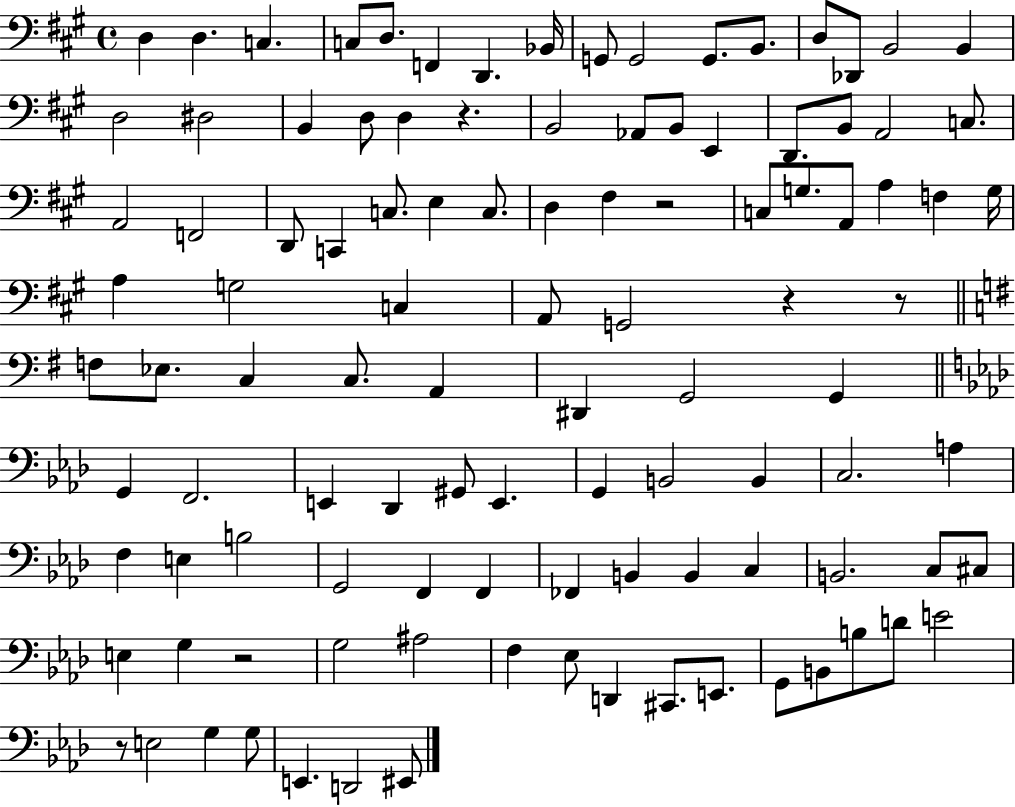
X:1
T:
M:C
L:1/8
K:A clef=bass
D,2 D,3 =C,3 | =C, D,3/2 =F,,2 D,,3 _B,,/2 | =G,, =G,,4 =G,,3/2 B,,3/2 | D, _D,, B,,4 B,,2 |
D,4 ^D,4 | B,,2 D, D,2 z3 | B,,4 _A,, B,, E,,2 | D,,3/2 B,, A,,4 =C,3/2 |
A,,4 =F,,4 | D,, =C,,2 =C,3/2 E,2 =C,3/2 | D,2 F,2 z4 | =C, =G,3/2 A,, A,2 =F,2 =G,/2 |
A,2 =G,4 =C,2 | A,, =G,,4 z2 z ||
K:G clef=bass
=F, _E,3/2 C,2 C,3/2 A,,2 | ^D,,2 G,,4 G,,2 ||
K:Fm clef=bass
G,,2 F,,6 | =E,,2 D,,2 ^G,, =E,,3 | G,,2 =B,,4 =B,,2 | C,6 =A,2 |
F,2 =E,2 =B,4 | G,,4 F,,2 F,,2 | _F,,2 =B,,2 =B,,2 C,2 | =B,,6 C, ^C, |
=E,2 G,2 z4 | G,4 ^A,4 | F,2 E, =D,,2 ^C,,3/2 =E,,3/2 | G,, =B,, =B, =D =E4 |
z =E,4 G,2 G, | =E,,3 =D,,4 ^E,, |]